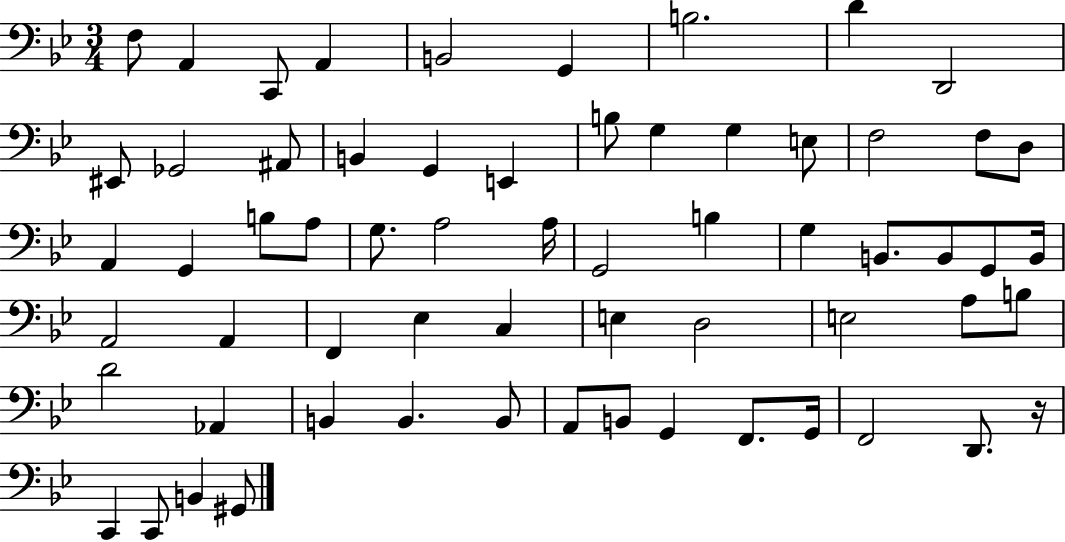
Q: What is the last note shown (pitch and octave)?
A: G#2